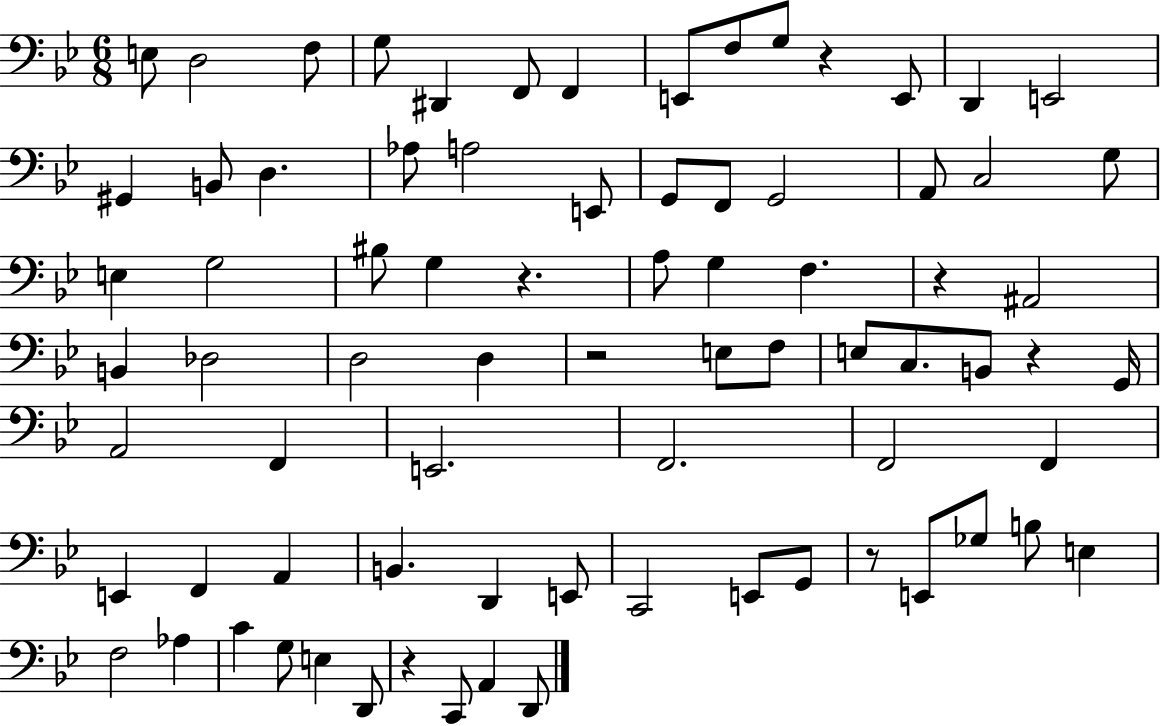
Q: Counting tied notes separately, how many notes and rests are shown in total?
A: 78